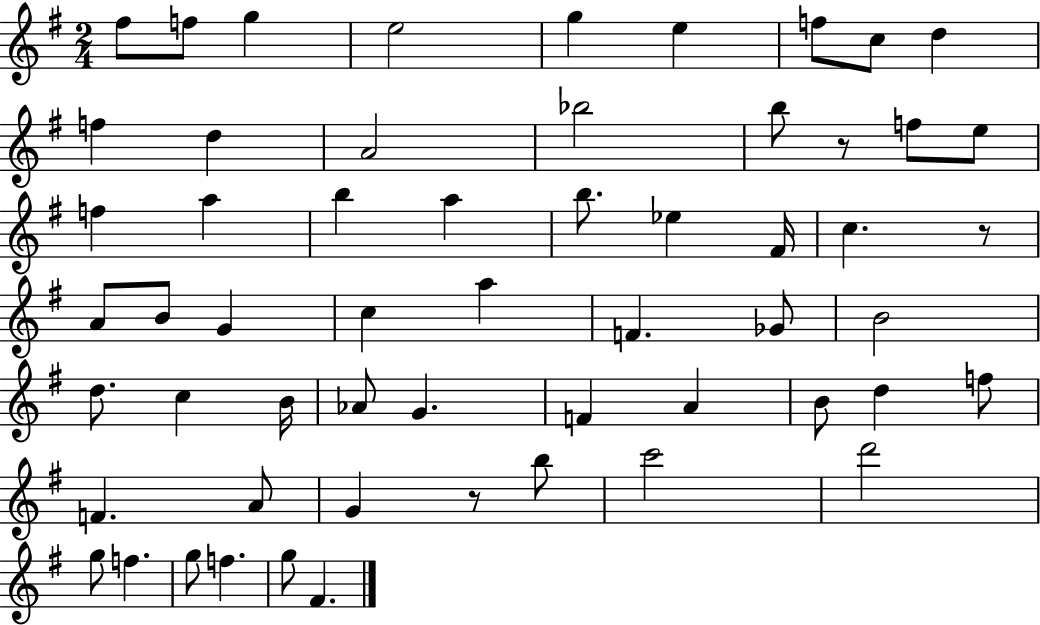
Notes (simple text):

F#5/e F5/e G5/q E5/h G5/q E5/q F5/e C5/e D5/q F5/q D5/q A4/h Bb5/h B5/e R/e F5/e E5/e F5/q A5/q B5/q A5/q B5/e. Eb5/q F#4/s C5/q. R/e A4/e B4/e G4/q C5/q A5/q F4/q. Gb4/e B4/h D5/e. C5/q B4/s Ab4/e G4/q. F4/q A4/q B4/e D5/q F5/e F4/q. A4/e G4/q R/e B5/e C6/h D6/h G5/e F5/q. G5/e F5/q. G5/e F#4/q.